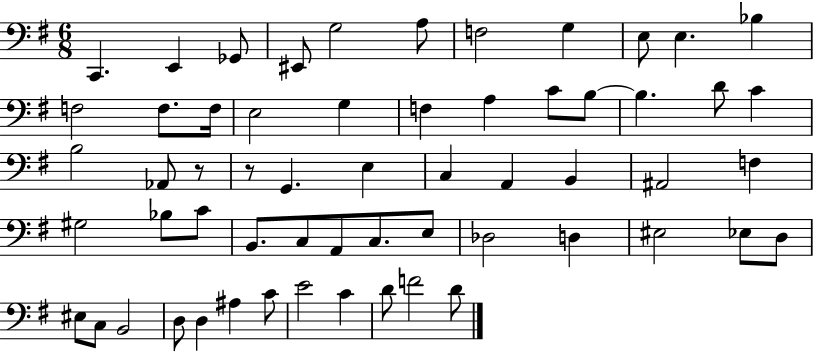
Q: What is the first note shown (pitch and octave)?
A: C2